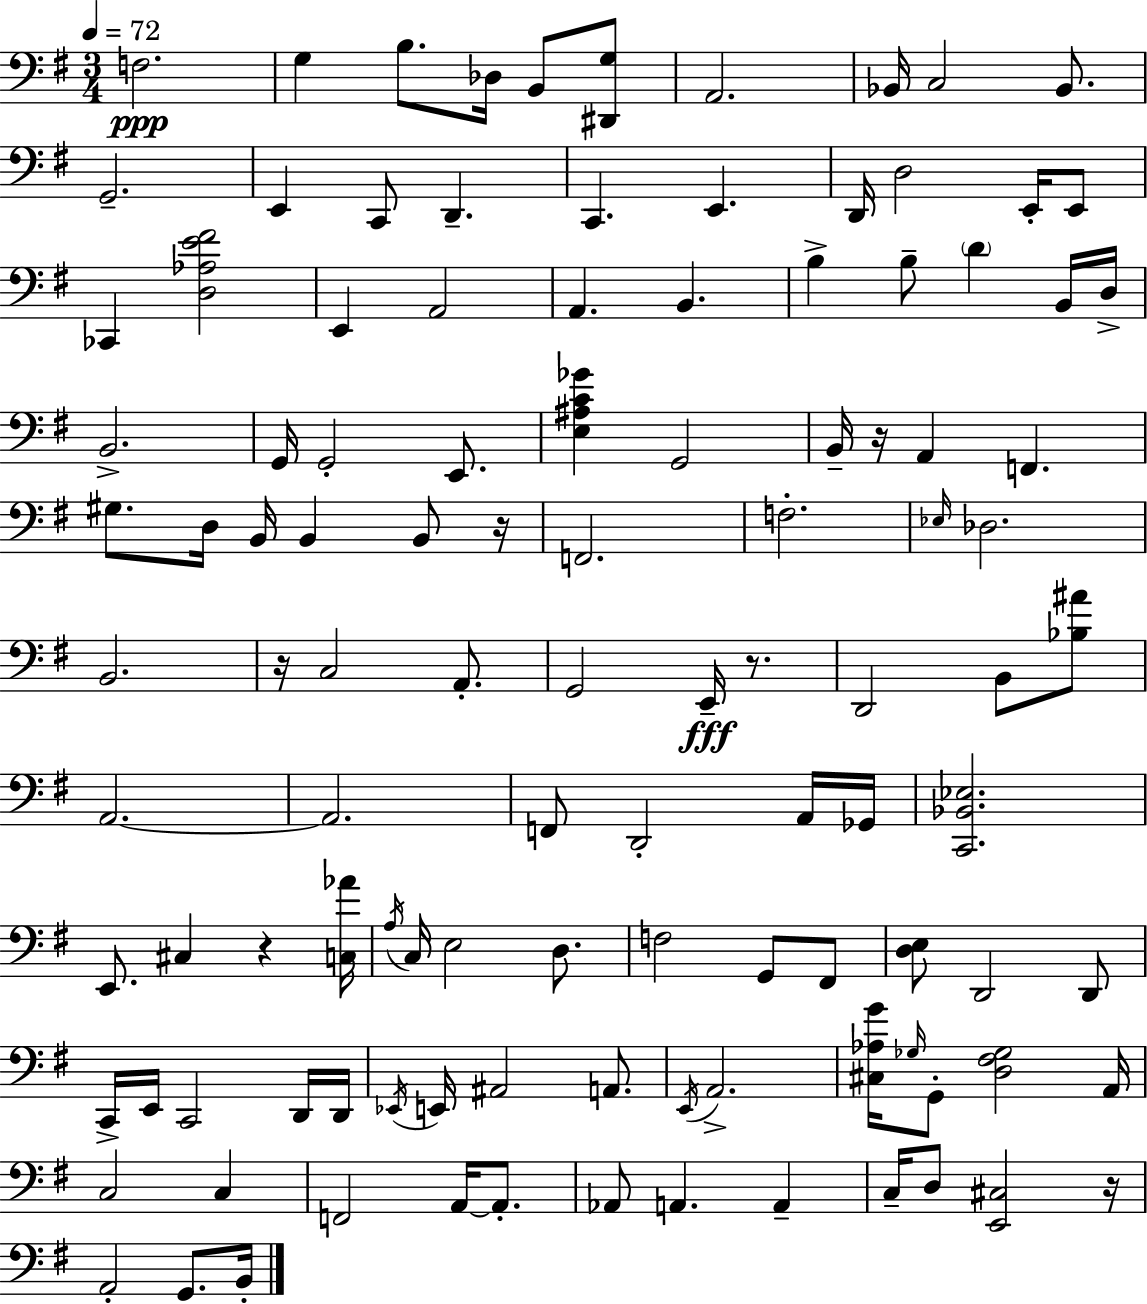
{
  \clef bass
  \numericTimeSignature
  \time 3/4
  \key g \major
  \tempo 4 = 72
  f2.\ppp | g4 b8. des16 b,8 <dis, g>8 | a,2. | bes,16 c2 bes,8. | \break g,2.-- | e,4 c,8 d,4.-- | c,4. e,4. | d,16 d2 e,16-. e,8 | \break ces,4 <d aes e' fis'>2 | e,4 a,2 | a,4. b,4. | b4-> b8-- \parenthesize d'4 b,16 d16-> | \break b,2.-> | g,16 g,2-. e,8. | <e ais c' ges'>4 g,2 | b,16-- r16 a,4 f,4. | \break gis8. d16 b,16 b,4 b,8 r16 | f,2. | f2.-. | \grace { ees16 } des2. | \break b,2. | r16 c2 a,8.-. | g,2 e,16--\fff r8. | d,2 b,8 <bes ais'>8 | \break a,2.~ | a,2. | f,8 d,2-. a,16 ges,16 | <c, bes, ees>2. | \break e,8. cis4 r4 <c aes'>16 | \acciaccatura { a16 } c16 e2 d8. | f2 g,8 fis,8 | <d e>8 d,2 d,8 | \break c,16-> e,16 c,2 d,16 d,16 | \acciaccatura { ees,16 } e,16 ais,2 a,8. | \acciaccatura { e,16 } a,2.-> | <cis aes g'>16 \grace { ges16 } g,8-. <d fis ges>2 a,16 | \break c2 c4 | f,2 a,16~ a,8.-. | aes,8 a,4. a,4-- | c16-- d8 <e, cis>2 r16 | \break a,2-. g,8. b,16-. | \bar "|."
}